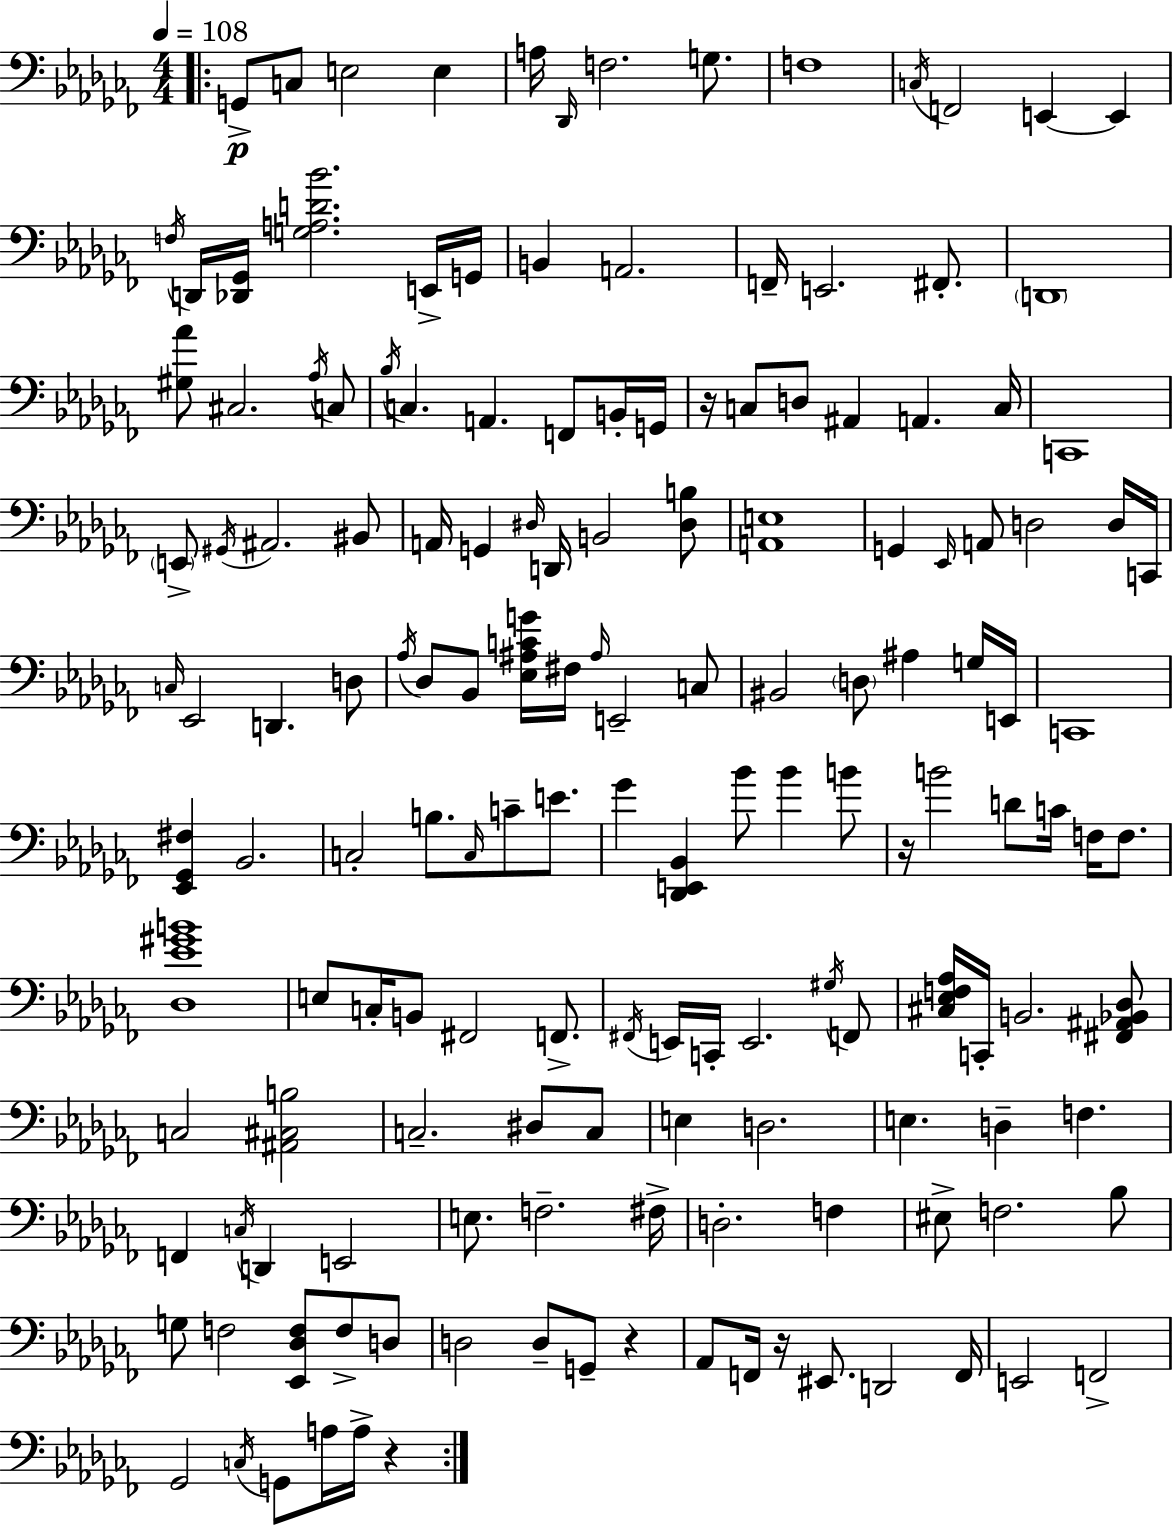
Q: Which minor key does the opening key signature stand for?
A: Ab minor